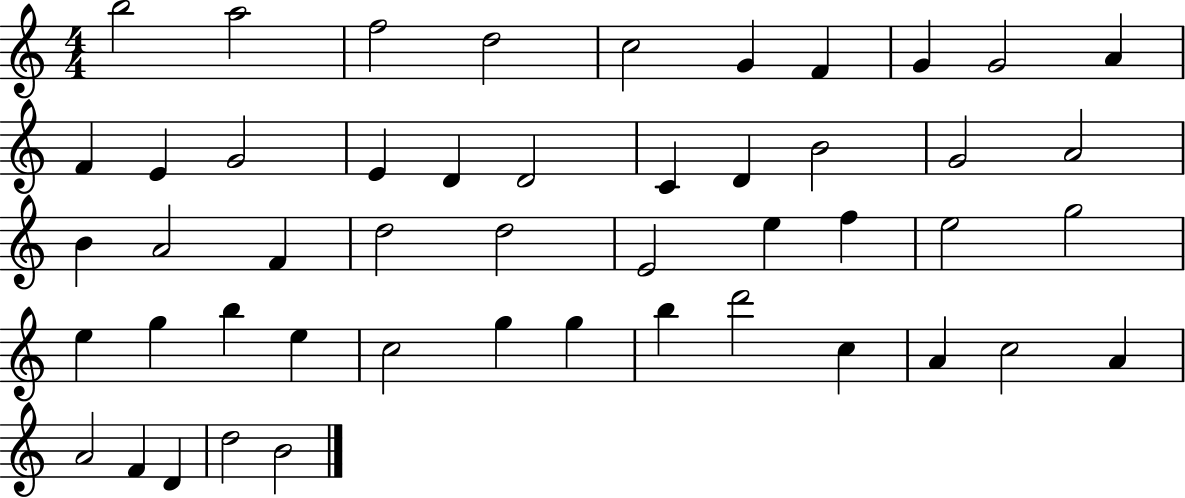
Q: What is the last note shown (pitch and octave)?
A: B4